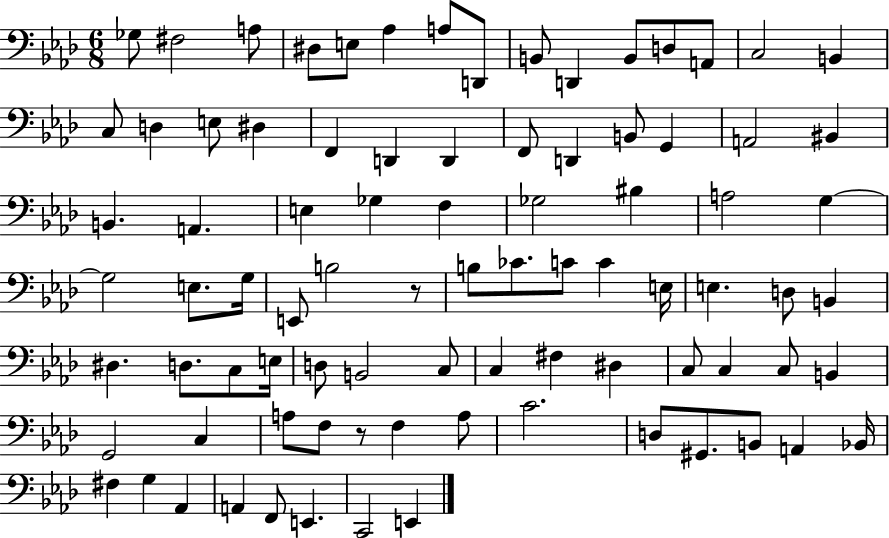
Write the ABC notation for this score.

X:1
T:
M:6/8
L:1/8
K:Ab clef=bass
_G, ^F,4 =A, | ^D, =E, A,2 =A, =D,, | =B,, =D,,2 =B,, =D, =A,, | C,4 =B,,2 |
C, =D,2 =E, ^D,2 | F,,2 =D,,2 =D,,2 | F,, =D,,2 =B,, G,,2 | =A,,4 ^B,,2 |
=B,,3 =A,,3 | =E,2 _G,2 F,2 | _G,4 ^B,2 | =A,4 G,2- |
G,4 =E,3/2 G,/2 | =E,, =B,4 z | =B, _C3/2 =C =C2 =E,/2 | =E,3 =D, =B,,2 |
^D,3 =D,3/2 C, =E,/2 | =D, =B,,4 C, | C,2 ^F,2 ^D,2 | C, C,2 C, =B,,2 |
G,,4 C,2 | =A, F, z F,2 =A, | C6 | =D, ^G,,3/2 =B,, =A,,2 _B,,/2 |
^F,2 G,2 A,,2 | =A,,2 F,, =E,,3 | C,,4 =E,,2 |]